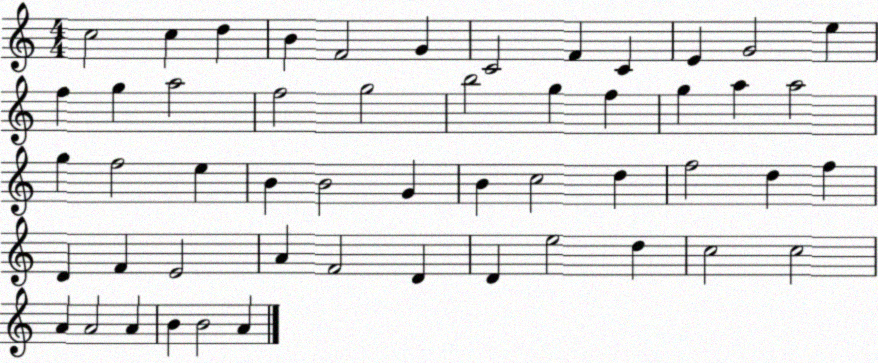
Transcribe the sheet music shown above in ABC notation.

X:1
T:
M:4/4
L:1/8
K:C
c4 c2 d2 | B2 F4 G2 | C4 F2 C2 | E2 G4 e2 |
f2 g2 a4 | f4 g4 | b4 g2 f2 | g2 a2 a4 |
g2 f4 e2 | B2 B4 G2 | B2 c4 d2 | f4 d2 f2 |
D2 F2 E4 | A2 F4 D2 | D2 e4 d2 | c4 c4 |
A2 A4 A2 | B2 B4 A2 |]